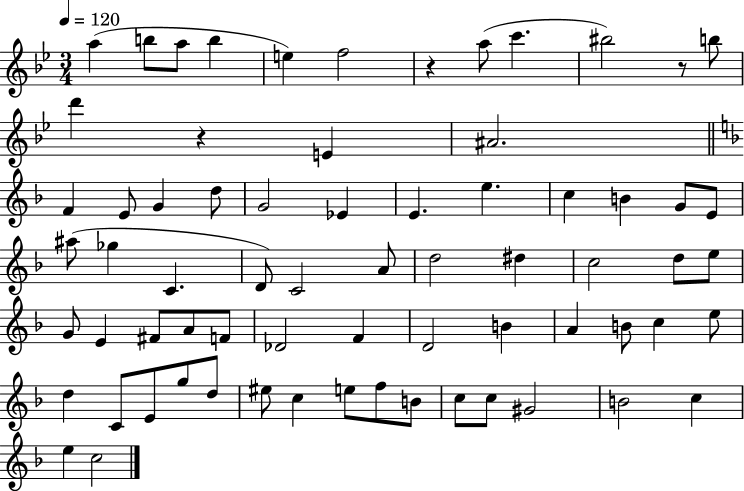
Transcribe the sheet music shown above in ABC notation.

X:1
T:
M:3/4
L:1/8
Q:1/4=120
K:Bb
(a2 =b a =b2 | =e2) f4 | z2 (a c'3 | ^b4) z =b |
d'2 z2 =E2 | ^A6 ||
K:F
F2 E G2 d | G4 _E2 | E3 e3 | c2 =B2 G E |
(^a _g2 C3 | D) C4 A | d4 ^d2 | c4 d e |
G E2 ^F A =F | _D4 F2 | D4 =B2 | A2 =B c2 e |
d2 C E g d | ^e c2 =e f =B | c c ^G4 | =B4 c2 |
e2 c4 |]